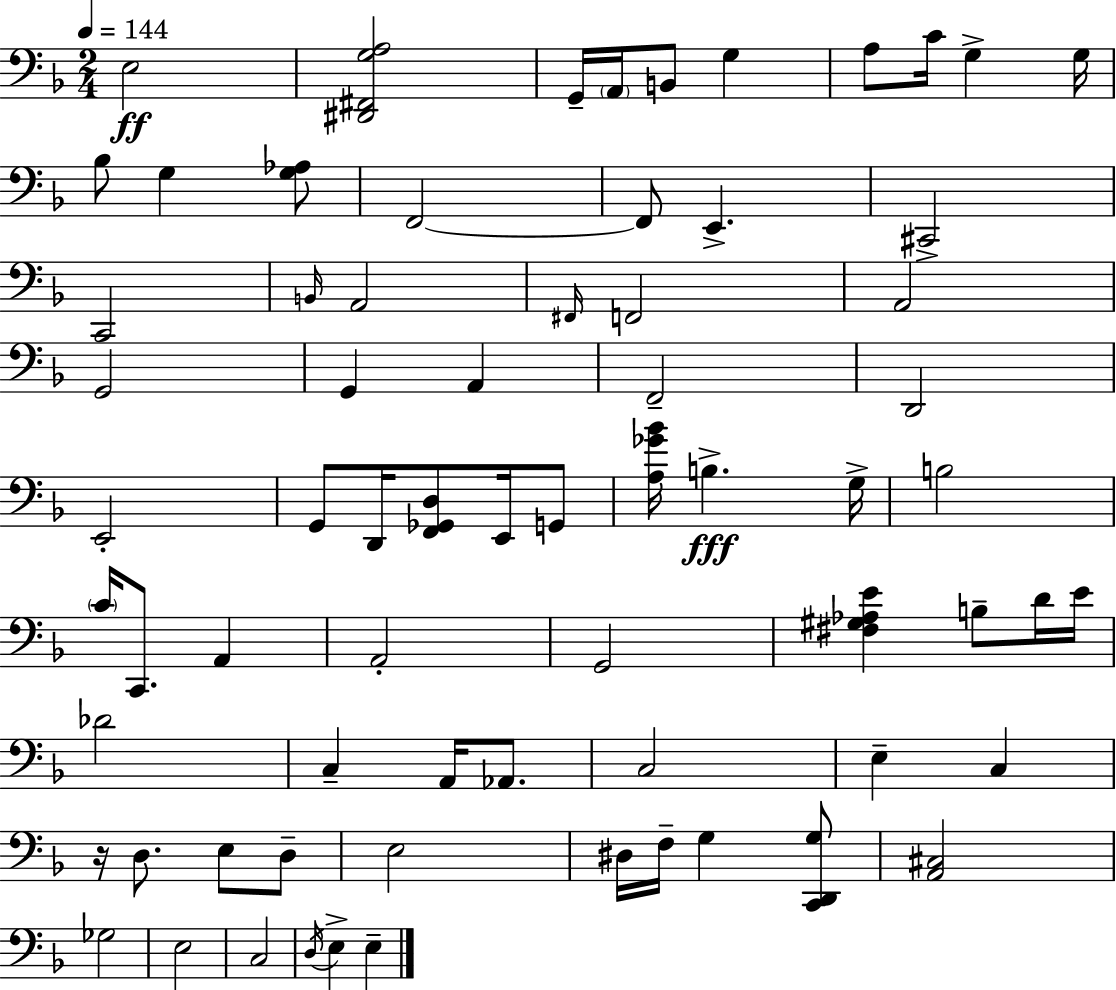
{
  \clef bass
  \numericTimeSignature
  \time 2/4
  \key d \minor
  \tempo 4 = 144
  e2\ff | <dis, fis, g a>2 | g,16-- \parenthesize a,16 b,8 g4 | a8 c'16 g4-> g16 | \break bes8 g4 <g aes>8 | f,2~ | f,8 e,4.-> | cis,2-> | \break c,2 | \grace { b,16 } a,2 | \grace { fis,16 } f,2 | a,2 | \break g,2 | g,4 a,4 | f,2-- | d,2 | \break e,2-. | g,8 d,16 <f, ges, d>8 e,16 g,8 | <a ges' bes'>16 b4.->\fff g16-> | b2 | \break \parenthesize c'16 c,8. a,4 | a,2-. | g,2 | <fis gis aes e'>4 b8-- d'16 e'16 | \break des'2 | c4-- a,16 aes,8. | c2 | e4-- c4 | \break r16 d8. e8 d8-- | e2 | dis16 f16-- g4 <c, d, g>8 | <a, cis>2 | \break ges2 | e2 | c2 | \acciaccatura { d16 } e4-> e4-- | \break \bar "|."
}